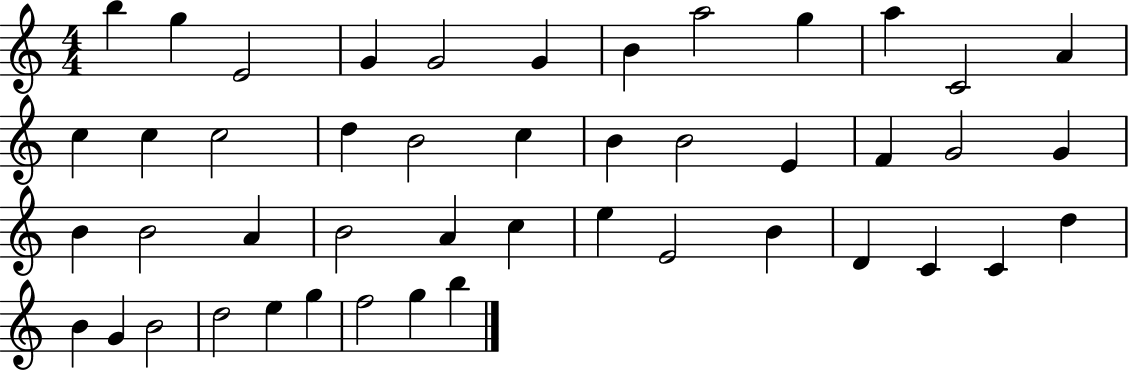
{
  \clef treble
  \numericTimeSignature
  \time 4/4
  \key c \major
  b''4 g''4 e'2 | g'4 g'2 g'4 | b'4 a''2 g''4 | a''4 c'2 a'4 | \break c''4 c''4 c''2 | d''4 b'2 c''4 | b'4 b'2 e'4 | f'4 g'2 g'4 | \break b'4 b'2 a'4 | b'2 a'4 c''4 | e''4 e'2 b'4 | d'4 c'4 c'4 d''4 | \break b'4 g'4 b'2 | d''2 e''4 g''4 | f''2 g''4 b''4 | \bar "|."
}